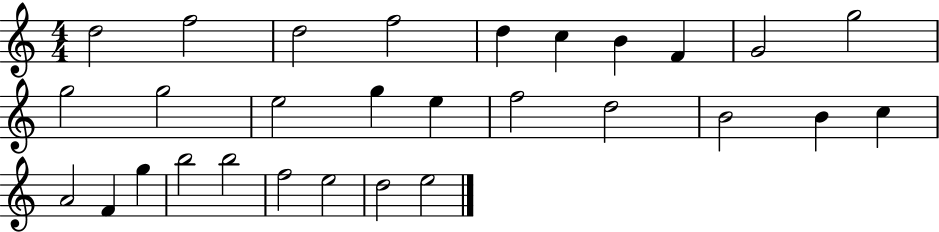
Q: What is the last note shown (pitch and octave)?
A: E5